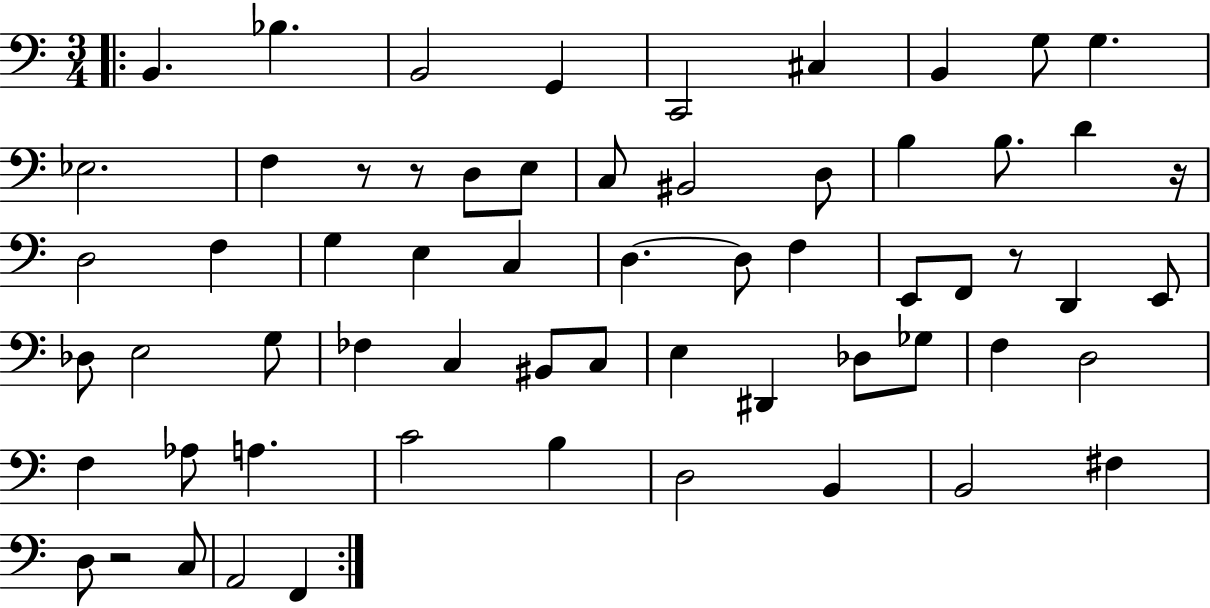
X:1
T:
M:3/4
L:1/8
K:C clef=bass
|: B,,3 _B,3 | B,,4 G,,2 | C,,4 ^C,2 | B,,2 G, G,3 |
_E,6 | F,2 z z D, E, | C, ^B,,4 D, | B,2 B,3/2 D2 z/2 |
D,4 F,2 | G,2 E,2 C,2 | D,3- D, F,2 | E,, F,, z D,,2 E,, |
_D, E,4 G, | _F,2 C,2 ^B,, C, | E,2 ^D,,2 _D, _G, | F,2 D,4 |
F,2 _A, =A,3 | C4 B,2 | D,4 B,,2 | B,,4 ^F,2 |
D, z4 C, | A,,4 F,,2 :|